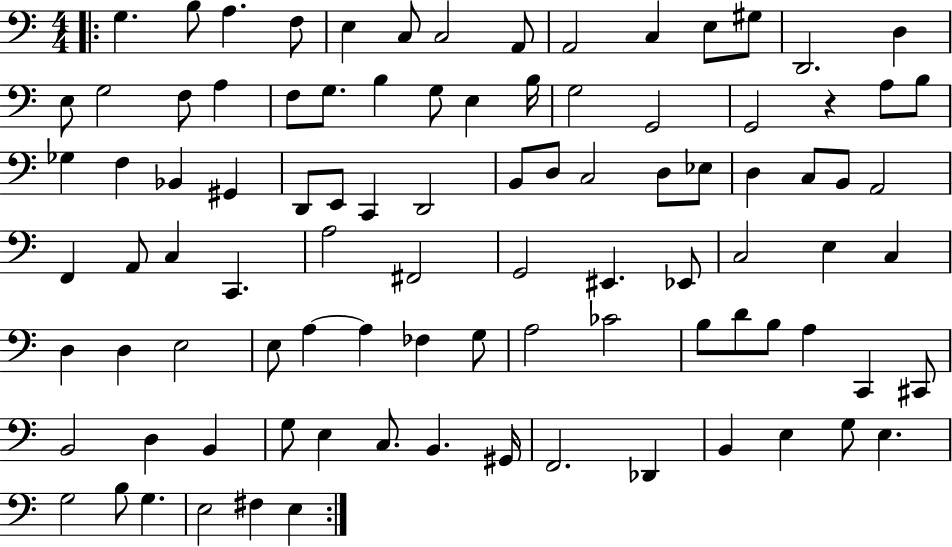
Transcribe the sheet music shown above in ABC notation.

X:1
T:
M:4/4
L:1/8
K:C clef=bass
|: G,3 B, A,3 F, | E,2 C, C,4 A,, | A,,4 C,2 E, ^G, | D,,6 D,2 |
E, G,4 F, A,2 | F, G,3/2 B,2 G, E,2 B,/2 | G,4 G,,4 | G,,4 z2 A, B, |
_G,2 F,2 _B,,2 ^G,,2 | D,, E,, C,,2 D,,4 | B,, D, C,4 D, _E, | D,2 C, B,, A,,4 |
F,,2 A,, C,2 C,,3 | A,4 ^F,,4 | G,,4 ^E,,3 _E,, | C,4 E,2 C,2 |
D,2 D,2 E,4 | E, A,2- A,2 _F,2 G, | A,4 _C4 | B, D B, A,2 C,,2 ^C,, |
B,,4 D,2 B,,2 | G, E,2 C,3/2 B,,3 ^G,,/2 | F,,6 _D,,2 | B,,2 E,2 G, E,3 |
G,4 B, G,3 | E,4 ^F,2 E,2 :|